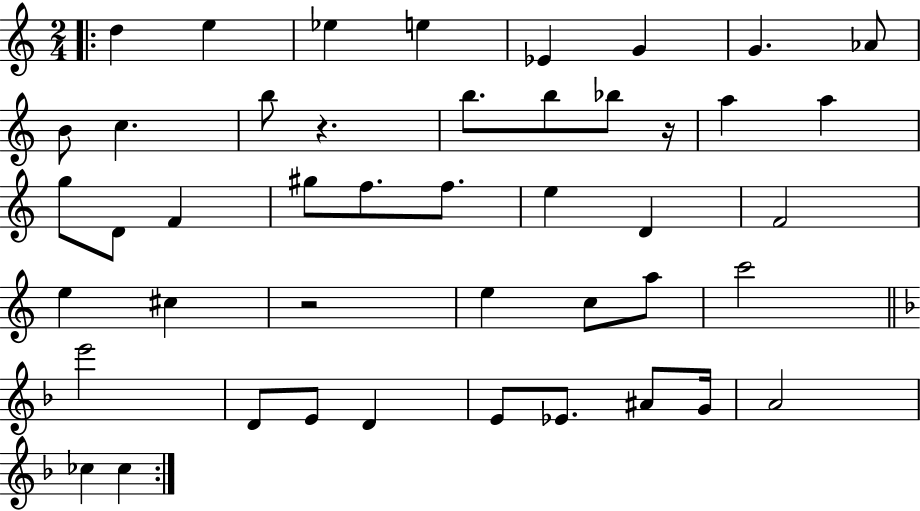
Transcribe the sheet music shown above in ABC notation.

X:1
T:
M:2/4
L:1/8
K:C
|: d2 e2 | _e2 =e2 | _E2 G2 | G3 _A |
B c3 | b z3 | b3/2 b _b z/2 | a2 a2 |
g D F2 | ^g f3/2 f3/2 | e2 D2 | F4 |
e2 ^c2 | z4 | e2 c a | c'4 ||
K:F
e'4 | D E D2 | E _E3/2 ^A G/2 | A4 |
_c2 _c2 :|